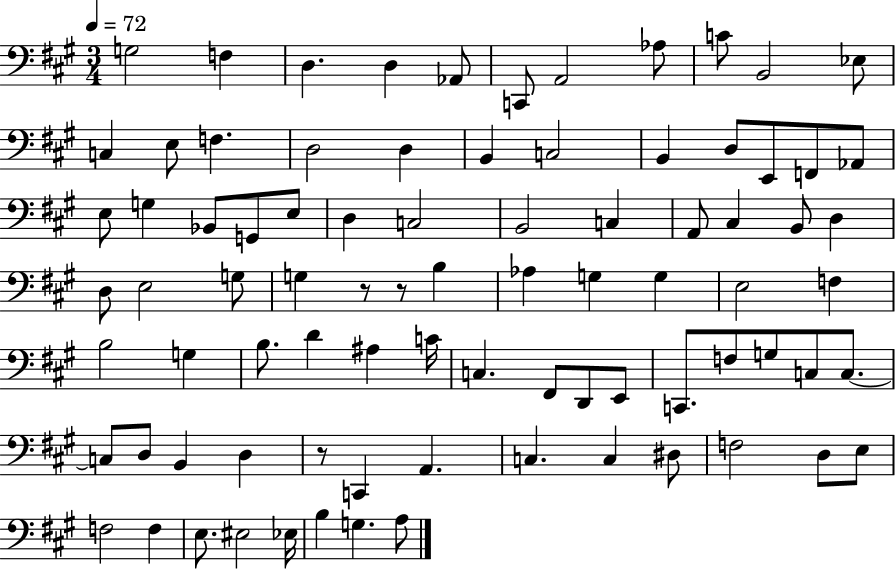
X:1
T:
M:3/4
L:1/8
Q:1/4=72
K:A clef=bass
=G,4 =F,2 | D,3 D,2 _A,, | =C,, A,,4 _A, | =C B,,4 _E, |
=C,2 E, =F,3 | D,4 D,2 | B,,2 =C,4 | B,,2 D, E,, =F,, _A,, |
E, =G,2 _B,, =G,, E, | D,2 =C,4 | B,,4 =C,2 | A,, C,2 B,, D,2 |
D, E,4 =G, | =G,2 z z B,2 | _A,2 =G,2 =G,2 | E,4 =F,2 |
B,4 =G,2 | B,3/2 D2 ^A,2 =C/2 | =C,3 F,, D,, E,, | =C,,3/2 =F, =G, =C, =C,3/2- |
=C, D, B,,2 D,2 | z =C,,2 A,,3 | =C,3 =C,2 ^D, | =F,4 D, E, |
=F,4 =F,2 | E,3/2 ^E,4 _E,/2 | B,2 =G,3 A, |]